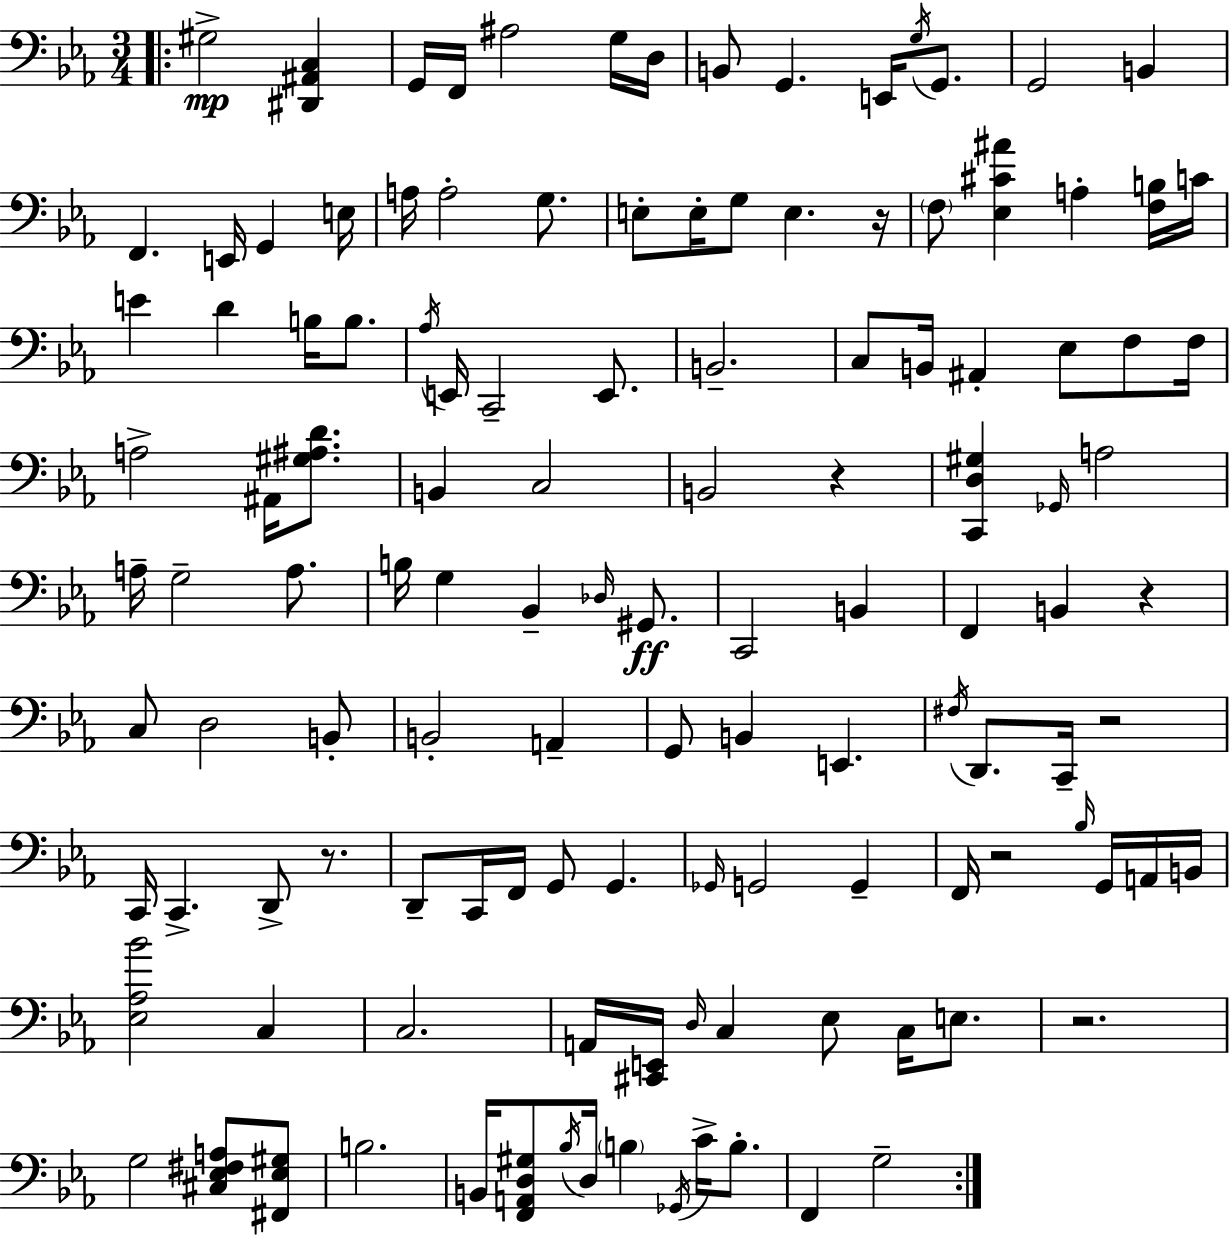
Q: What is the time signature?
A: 3/4